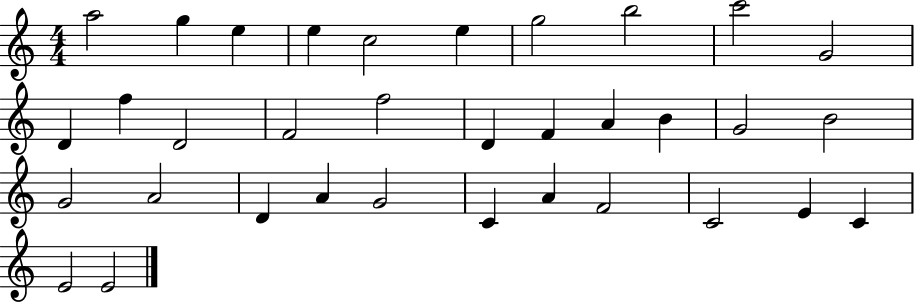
X:1
T:
M:4/4
L:1/8
K:C
a4 g2 e2 | e2 c4 e2 | g4 b4 | c'4 G4 |
D2 f2 D4 | F4 f4 | D2 F2 A2 B2 | G4 B4 |
G4 A4 | D2 A2 G4 | C2 A2 F4 | C4 E2 C2 |
E4 E4 |]